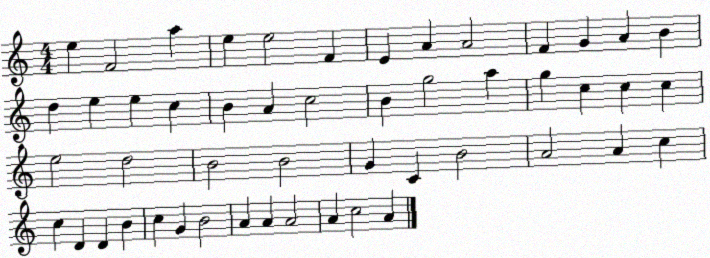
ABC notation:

X:1
T:
M:4/4
L:1/8
K:C
e2 F4 a2 | e2 e4 F2 | E2 A2 A4 | F2 G2 A2 B2 |
d2 e2 e2 c2 | B2 A2 c4 | B2 g4 a2 | g2 c2 c2 c2 |
e4 d4 | B4 B4 | G2 C2 B4 | A4 A2 c2 |
c2 D2 D2 B2 | c2 G2 B4 | A2 A2 A4 | A2 c4 A2 |]